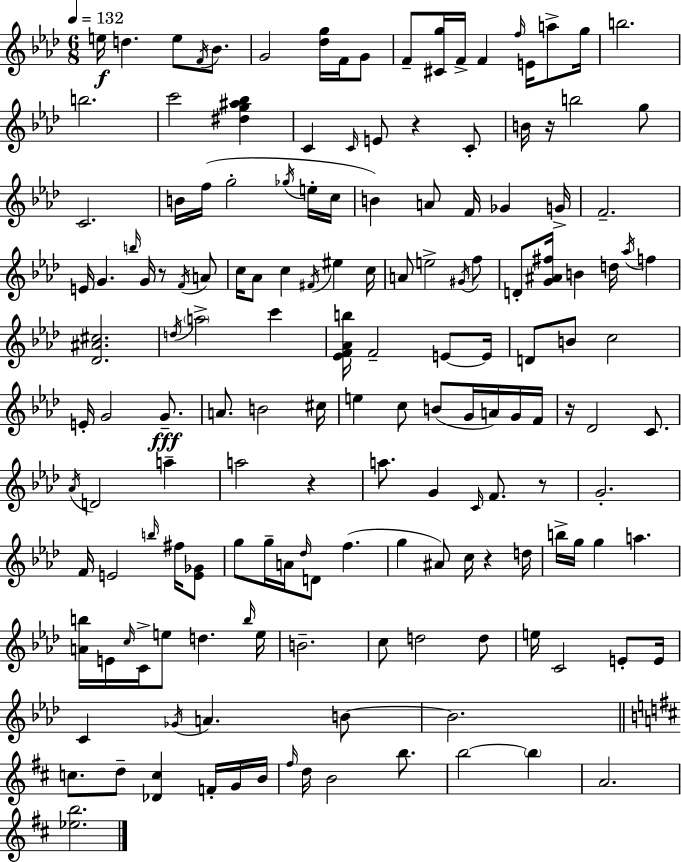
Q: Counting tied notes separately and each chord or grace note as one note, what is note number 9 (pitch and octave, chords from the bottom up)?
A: G4